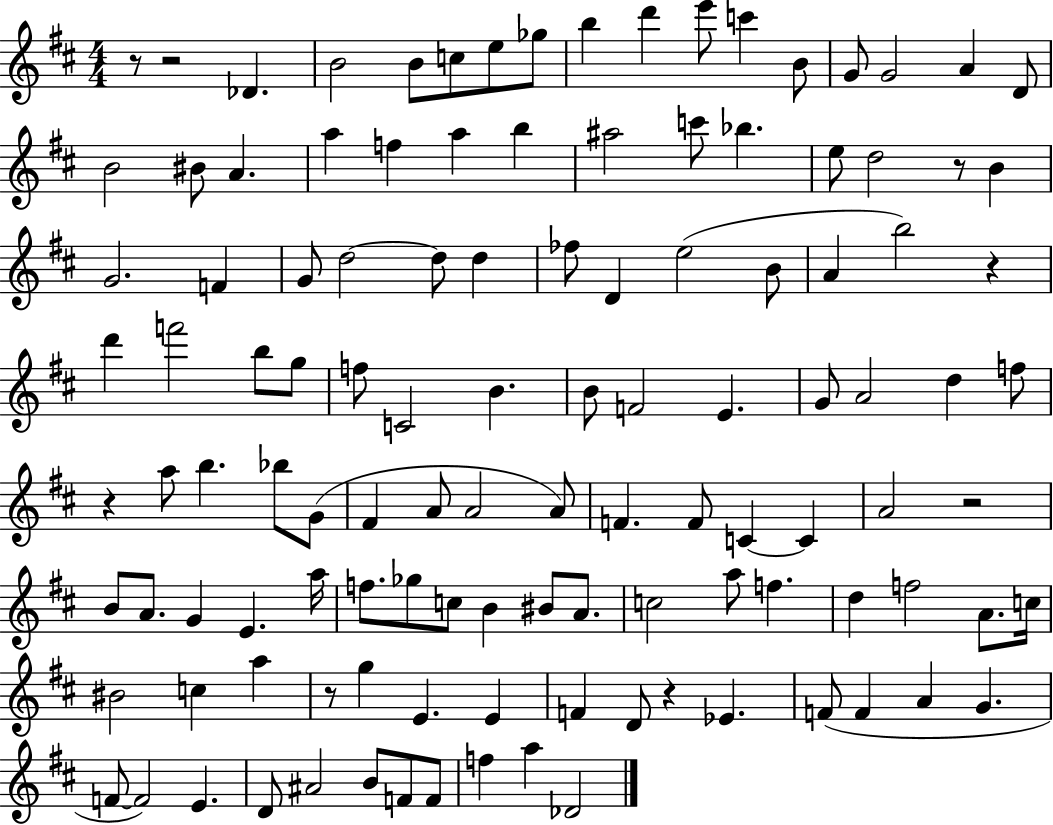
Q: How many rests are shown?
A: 8